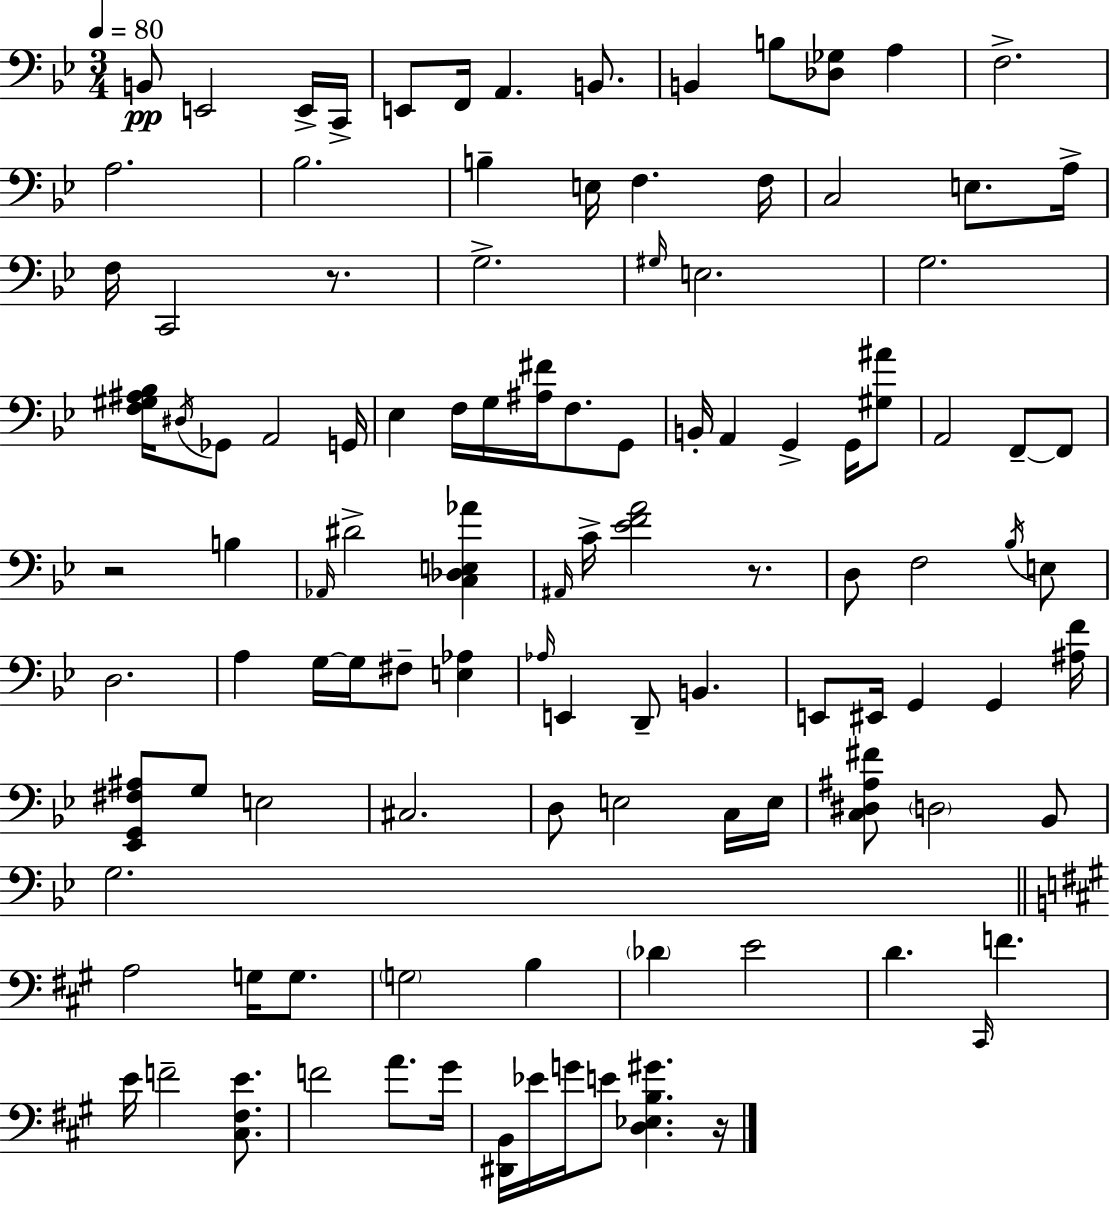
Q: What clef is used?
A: bass